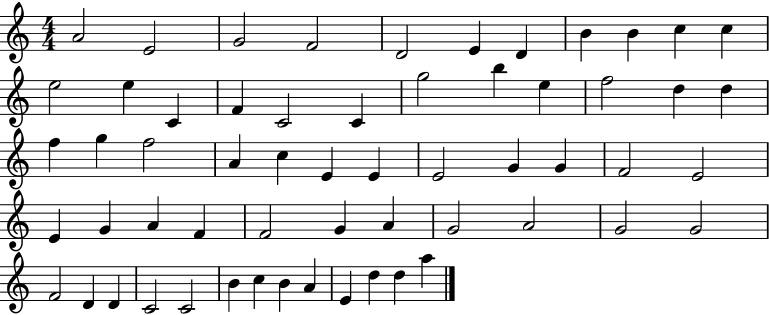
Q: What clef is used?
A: treble